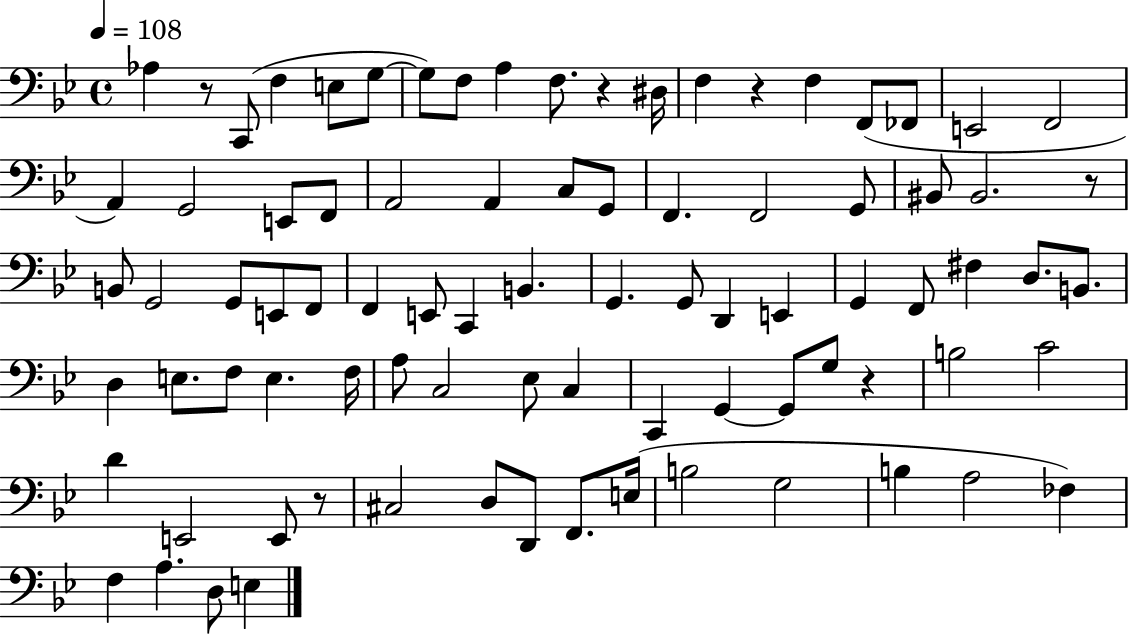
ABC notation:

X:1
T:
M:C
L:1/8
Q:1/4=108
K:Bb clef=bass
_A,2 z (C,, F,2 =E, G,- | G,) F, A,2 F,3/2 z2 ^D,/2 | F,2 z2 F,2 (F,, _F,, | =E,,4 F,,4 |
A,,2) G,,4 =E,, F,, | A,,4 A,,2 C, G,, | F,,3 F,,4 G,, | ^B,, ^B,,6 z |
=B,, G,,4 G,, =E,, F,, | F,,2 =E,, C,,2 =B,,3 | G,,3 G,, D,,2 =E,,2 | G,,2 F,, ^F,2 D,3/2 =B,,3/2 |
D,2 =E,3/2 F, =E,3 F,/2 | A, C,4 E, C,2 | C,,2 G,,2- G,, G, z2 | =B,4 C4 |
D2 =E,,4 =E,, z | ^C,4 D, D,, F,,3/2 (=E,/2 | =B,4 G,4 | =B,2 A,4 _F,2) |
F,2 A,3 D, =E,2 |]